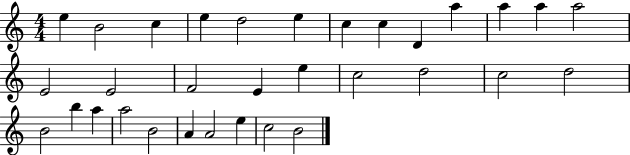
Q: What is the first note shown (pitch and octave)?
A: E5